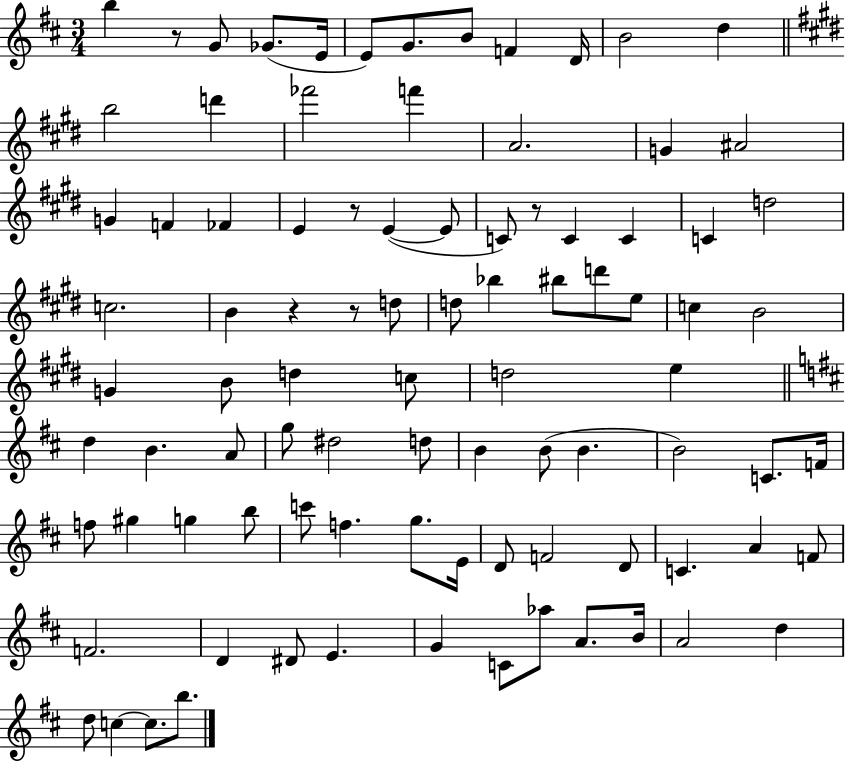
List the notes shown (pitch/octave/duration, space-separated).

B5/q R/e G4/e Gb4/e. E4/s E4/e G4/e. B4/e F4/q D4/s B4/h D5/q B5/h D6/q Fb6/h F6/q A4/h. G4/q A#4/h G4/q F4/q Fb4/q E4/q R/e E4/q E4/e C4/e R/e C4/q C4/q C4/q D5/h C5/h. B4/q R/q R/e D5/e D5/e Bb5/q B#5/e D6/e E5/e C5/q B4/h G4/q B4/e D5/q C5/e D5/h E5/q D5/q B4/q. A4/e G5/e D#5/h D5/e B4/q B4/e B4/q. B4/h C4/e. F4/s F5/e G#5/q G5/q B5/e C6/e F5/q. G5/e. E4/s D4/e F4/h D4/e C4/q. A4/q F4/e F4/h. D4/q D#4/e E4/q. G4/q C4/e Ab5/e A4/e. B4/s A4/h D5/q D5/e C5/q C5/e. B5/e.